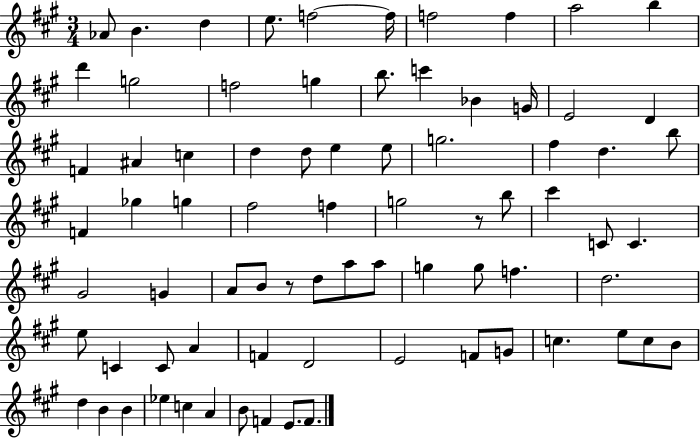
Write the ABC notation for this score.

X:1
T:
M:3/4
L:1/8
K:A
_A B3 d2 | e3/2 =f4- =f/2 | =f4 =f2 | a4 b2 |
d'2 =g4 | =f4 =g2 | b3/2 =c'2 _B2 =G/2 | E4 D2 |
=F2 ^A2 =c2 | d2 d e2 e | =g6 | f2 d3 b |
=F2 _g2 =g2 | f4 =f2 | =g4 z b | c'2 =C =C3 |
G4 =G2 | A B z d a a | =g2 =g =f3 | d6 |
e =C2 =C A2 | =F2 D4 | E4 =F =G | =c3 e =c B |
d2 B2 B2 | _e2 =c2 A2 | B =F2 E3/2 =F3/2 |]